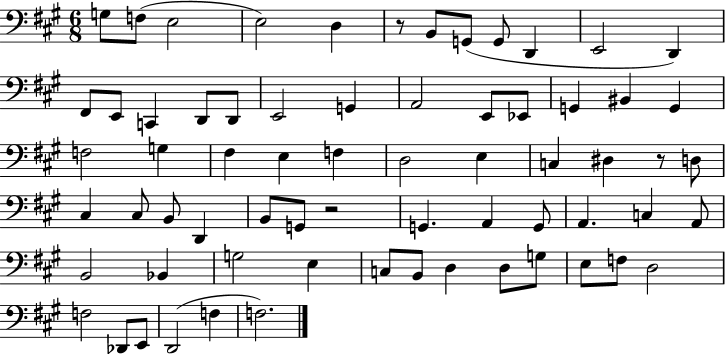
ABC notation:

X:1
T:
M:6/8
L:1/8
K:A clef=bass
=G, (=F, E,4 | E,4) D,2 | z B,, (=G,, =G,, D,,2 | E,,4 D,,2) |
F,, E,, =C,,2 D,, D,, | E,,4 =G,,2 | A,,4 E,, _E,, | =G,,2 ^B,,2 =G,,2 |
=F,4 =G,2 | F,2 E,2 =F,2 | D,4 E,2 | =C,2 ^D,2 z =D, |
C,2 C, B,, D,,2 | B,, =G,, z4 | =G,,3 A,,2 =G,, | A,,3 =C,2 A,, |
B,,4 _B,,2 | =G,4 E,2 | =C, B,, D,2 D, =G, | E, =F, D,4 |
=F,4 _D,, E,, | (D,,4 =F,2 | =F,6) |]